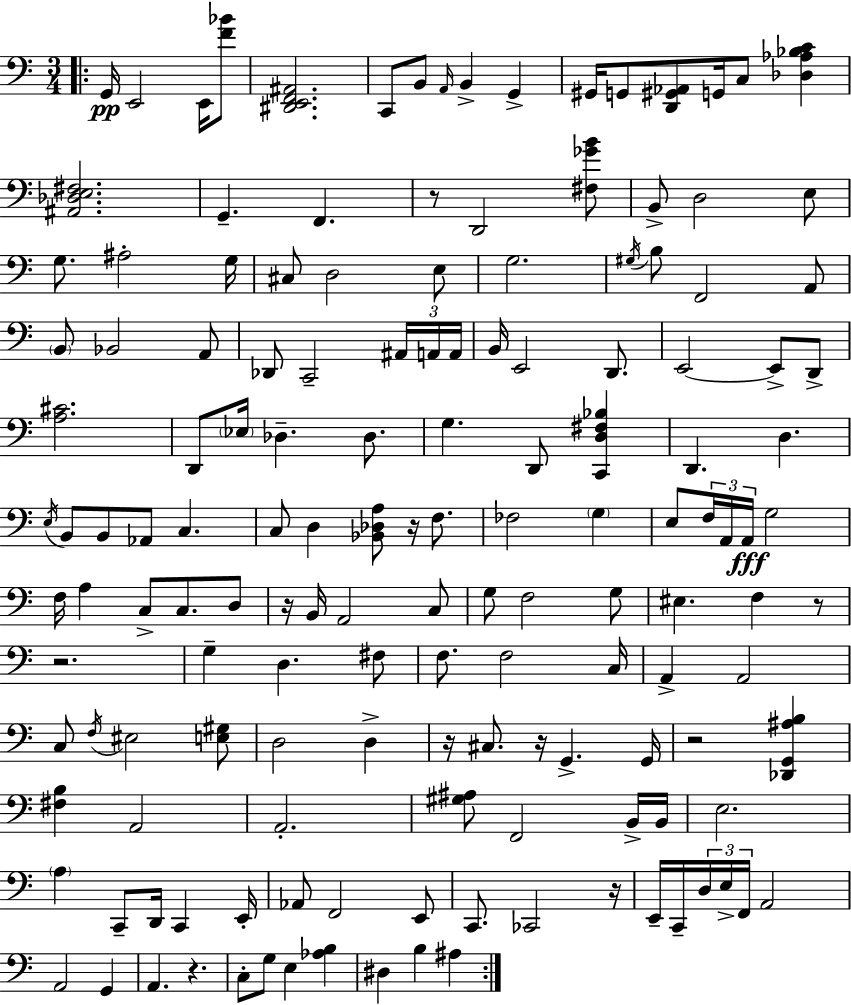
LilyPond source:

{
  \clef bass
  \numericTimeSignature
  \time 3/4
  \key a \minor
  \repeat volta 2 { \bar ".|:" g,16\pp e,2 e,16 <f' bes'>8 | <dis, e, f, ais,>2. | c,8 b,8 \grace { a,16 } b,4-> g,4-> | gis,16 g,8 <d, gis, aes,>8 g,16 c8 <des aes bes c'>4 | \break <ais, des e fis>2. | g,4.-- f,4. | r8 d,2 <fis ges' b'>8 | b,8-> d2 e8 | \break g8. ais2-. g16 | cis8 d2 e8 | g2. | \acciaccatura { gis16 } b8 f,2 a,8 | \break \parenthesize b,8 bes,2 a,8 | des,8 c,2-- \tuplet 3/2 { ais,16 a,16 a,16 } | b,16 e,2 d,8. | e,2~ e,8-> d,8-> | \break <a cis'>2. | d,8 \parenthesize ees16 des4.-- des8. | g4. d,8 <c, d fis bes>4 | d,4. d4. | \break \acciaccatura { e16 } b,8 b,8 aes,8 c4. | c8 d4 <bes, des a>8 r16 f8. | fes2 \parenthesize g4 | e8 \tuplet 3/2 { f16 a,16 a,16\fff } g2 | \break f16 a4 c8-> c8. d8 | r16 b,16 a,2 c8 | g8 f2 g8 | eis4. f4 r8 | \break r2. | g4-- d4. fis8 | f8. f2 c16 | a,4-> a,2 | \break c8 \acciaccatura { f16 } eis2 <e gis>8 | d2 d4-> | r16 cis8. r16 g,4.-> g,16 | r2 <des, g, ais b>4 | \break <fis b>4 a,2 | a,2.-. | <gis ais>8 f,2 b,16-> b,16 | e2. | \break \parenthesize a4 c,8-- d,16 c,4 e,16-. | aes,8 f,2 e,8 | c,8. ces,2 r16 | e,16-- c,16-- \tuplet 3/2 { d16 e16-> f,16 } a,2 | \break a,2 g,4 | a,4. r4. | c8-. g8 e4 <aes b>4 | dis4 b4 ais4 | \break }
}